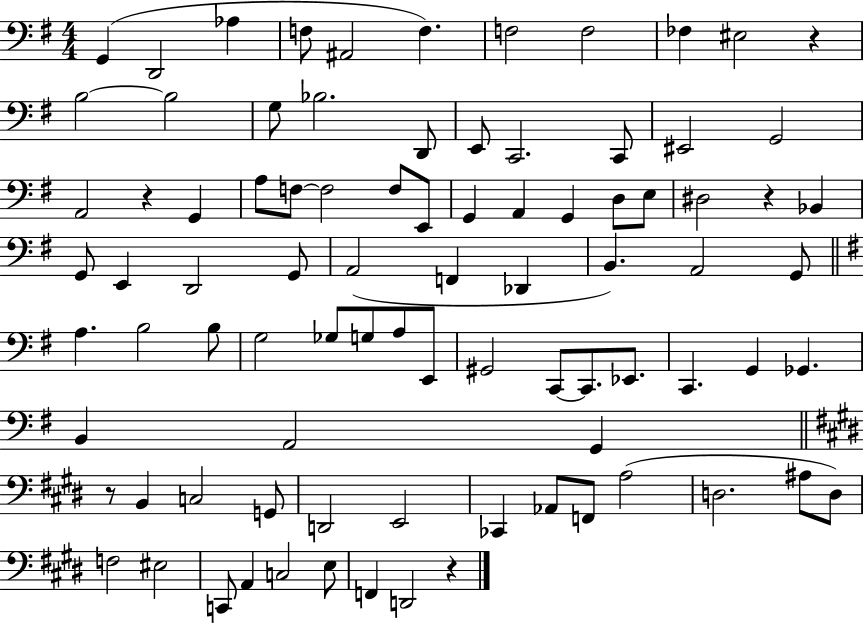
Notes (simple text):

G2/q D2/h Ab3/q F3/e A#2/h F3/q. F3/h F3/h Fb3/q E#3/h R/q B3/h B3/h G3/e Bb3/h. D2/e E2/e C2/h. C2/e E#2/h G2/h A2/h R/q G2/q A3/e F3/e F3/h F3/e E2/e G2/q A2/q G2/q D3/e E3/e D#3/h R/q Bb2/q G2/e E2/q D2/h G2/e A2/h F2/q Db2/q B2/q. A2/h G2/e A3/q. B3/h B3/e G3/h Gb3/e G3/e A3/e E2/e G#2/h C2/e C2/e. Eb2/e. C2/q. G2/q Gb2/q. B2/q A2/h G2/q R/e B2/q C3/h G2/e D2/h E2/h Cb2/q Ab2/e F2/e A3/h D3/h. A#3/e D3/e F3/h E#3/h C2/e A2/q C3/h E3/e F2/q D2/h R/q